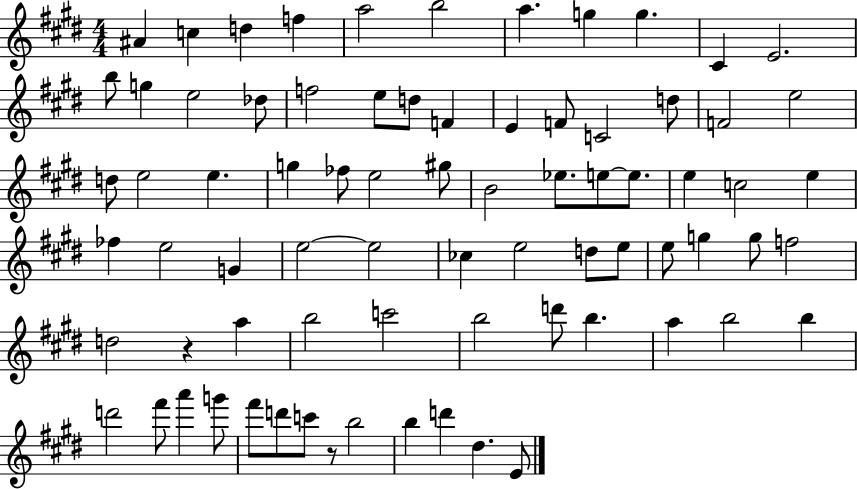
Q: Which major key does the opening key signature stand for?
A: E major